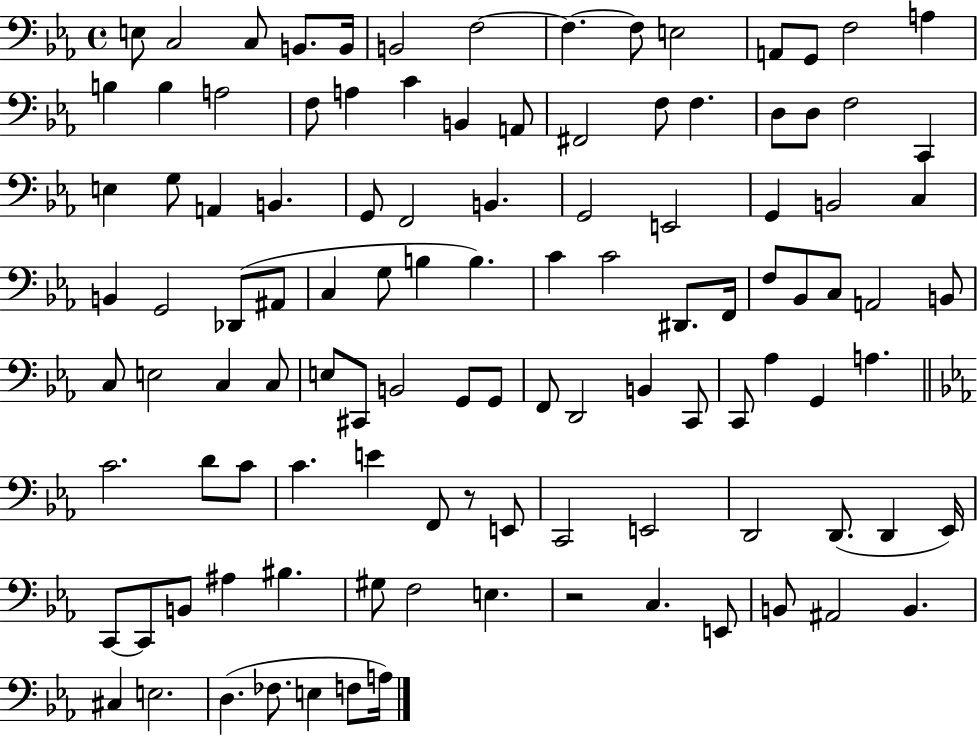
X:1
T:
M:C
L:1/8
K:Eb clef=bass
=E, C,4 C, =B,,3/2 =B,,/2 | =B,,4 F,4- | F,3- F, =E,4 | =A,, G,, F,4 =A,2 |
=B,2 =B,2 =A,4 | F, =A,2 C2 =B,,2 =A,, | ^F,,4 =F, =F,3 | D, D, F,4 C,,2 |
=E,2 G, =A,,2 =B,,3 | G,, F,,4 =B,,3 | G,,4 =E,,4 | G,,2 =B,,4 C,2 |
=B,,2 G,,4 (_D,, ^A,, | C,2 G, =B,2 =B,3) | C2 C4 ^D,,3/2 F,,/2 | F, B,, C, =A,,4 =B,, |
C, =E,4 C,2 C, | =E, ^C,, =B,,4 G,, G,, | F,, D,,4 =B,,2 C,, | C,, A,2 G,,2 =A,3 ||
K:Eb clef=bass
C6 D C | C3 =E2 F,, z =E,, | C,,4 =E,,4 | D,,4 (D,,3/2 D,,2 E,,/2) |
C,,- C,, =B,, ^A,2 ^B,3 | ^G, F,4 =E,3 | z4 C,3 =E,, | =B,, ^A,,4 =B,,3 |
^C,2 =E,6 | (D,3 _F,3/2 =E,2 =F, =A,/2) |]